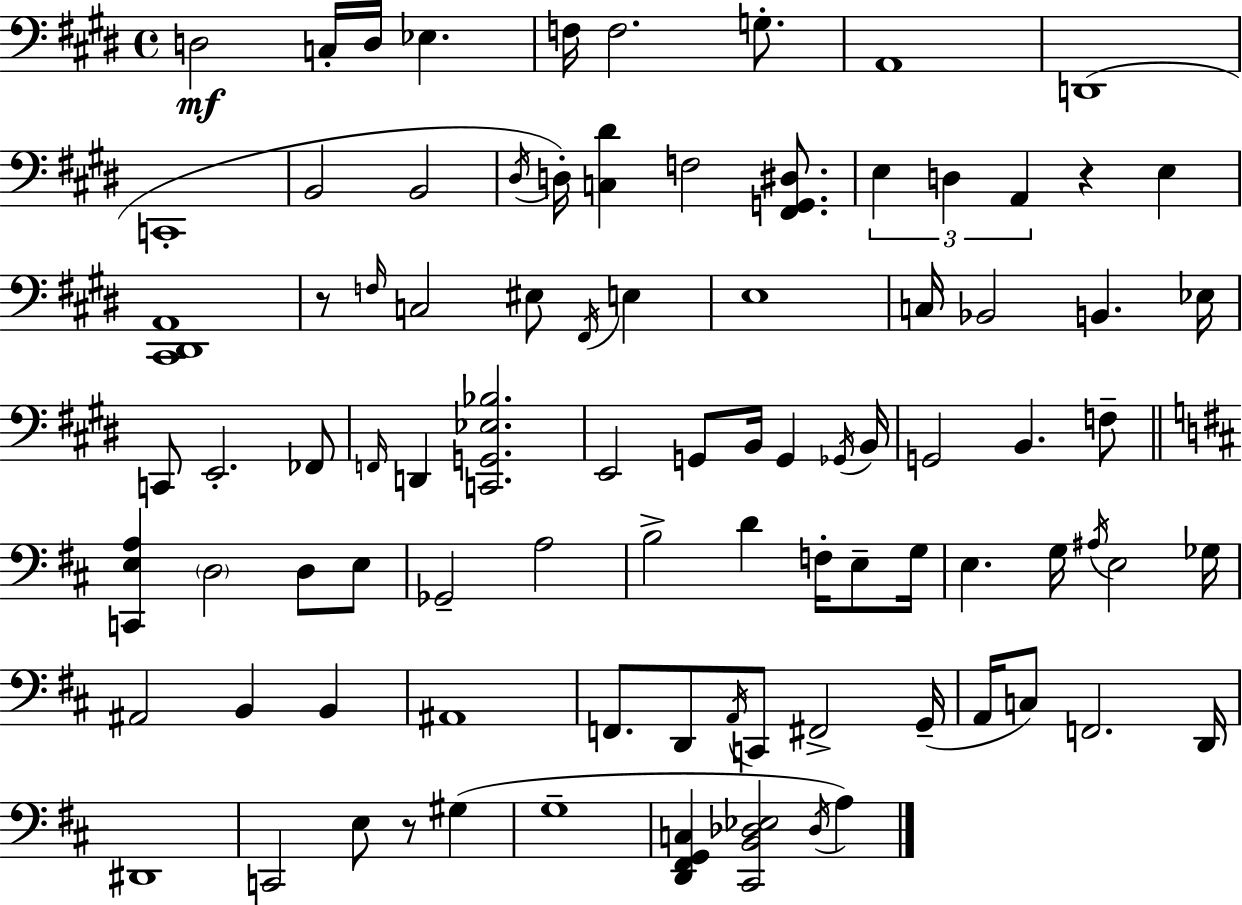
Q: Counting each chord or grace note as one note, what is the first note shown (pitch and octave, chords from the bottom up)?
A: D3